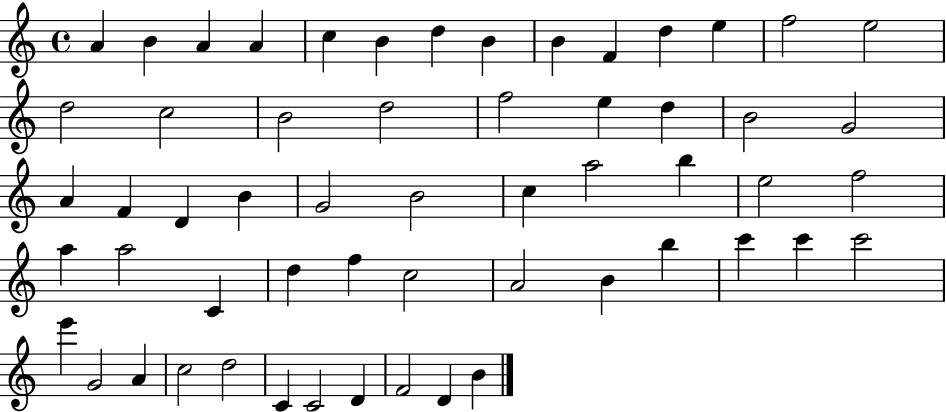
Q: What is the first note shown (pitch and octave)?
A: A4